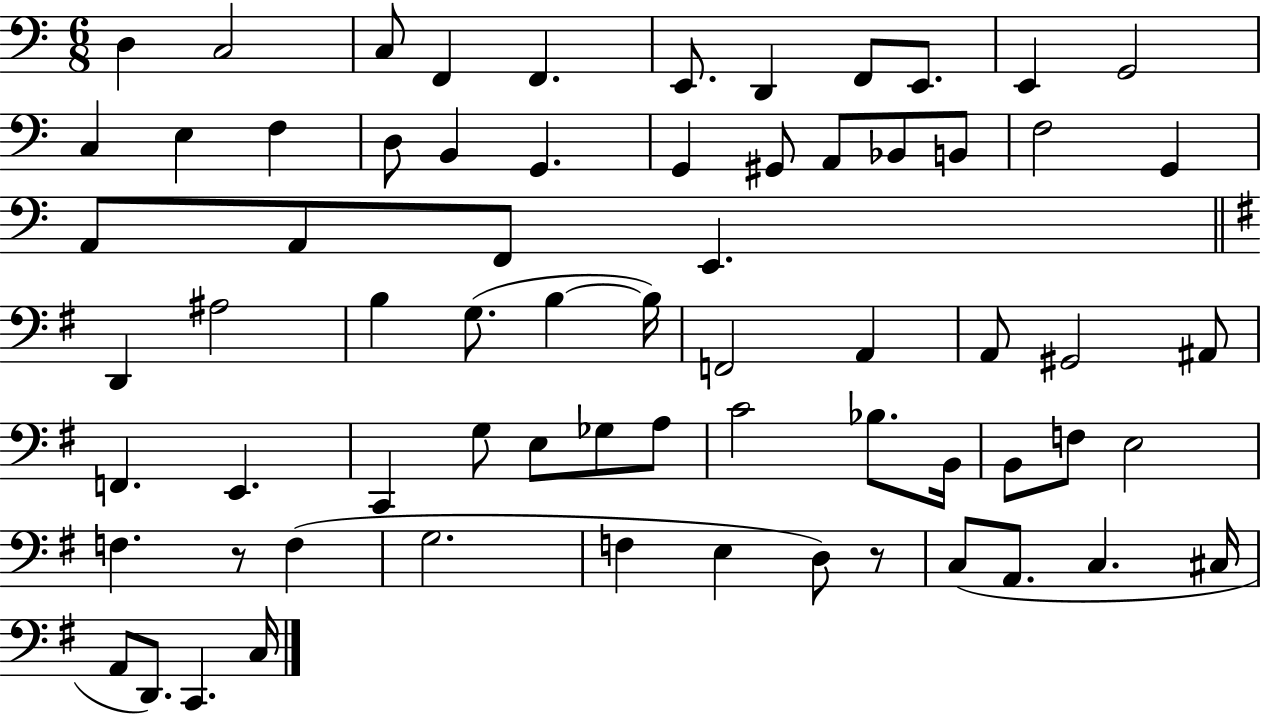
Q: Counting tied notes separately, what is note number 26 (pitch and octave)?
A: A2